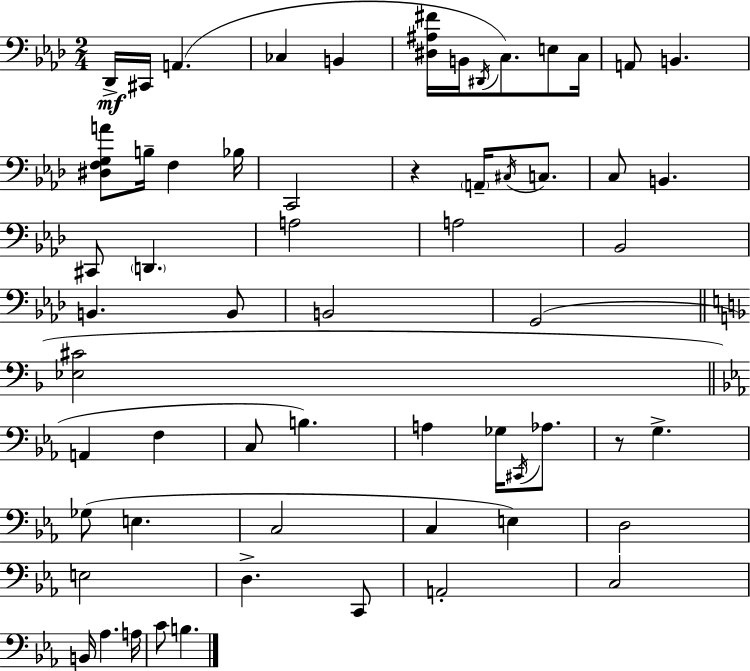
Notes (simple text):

Db2/s C#2/s A2/q. Cb3/q B2/q [D#3,A#3,F#4]/s B2/s {D#2/s} C3/e. E3/e C3/s A2/e B2/q. [D#3,F3,G3,A4]/e B3/s F3/q Bb3/s C2/h R/q A2/s {C#3/s} C3/e. C3/e B2/q. C#2/e D2/q. A3/h A3/h Bb2/h B2/q. B2/e B2/h G2/h [Eb3,C#4]/h A2/q F3/q C3/e B3/q. A3/q Gb3/s {C#2/s} Ab3/e. R/e G3/q. Gb3/e E3/q. C3/h C3/q E3/q D3/h E3/h D3/q. C2/e A2/h C3/h B2/s Ab3/q. A3/s C4/e B3/q.